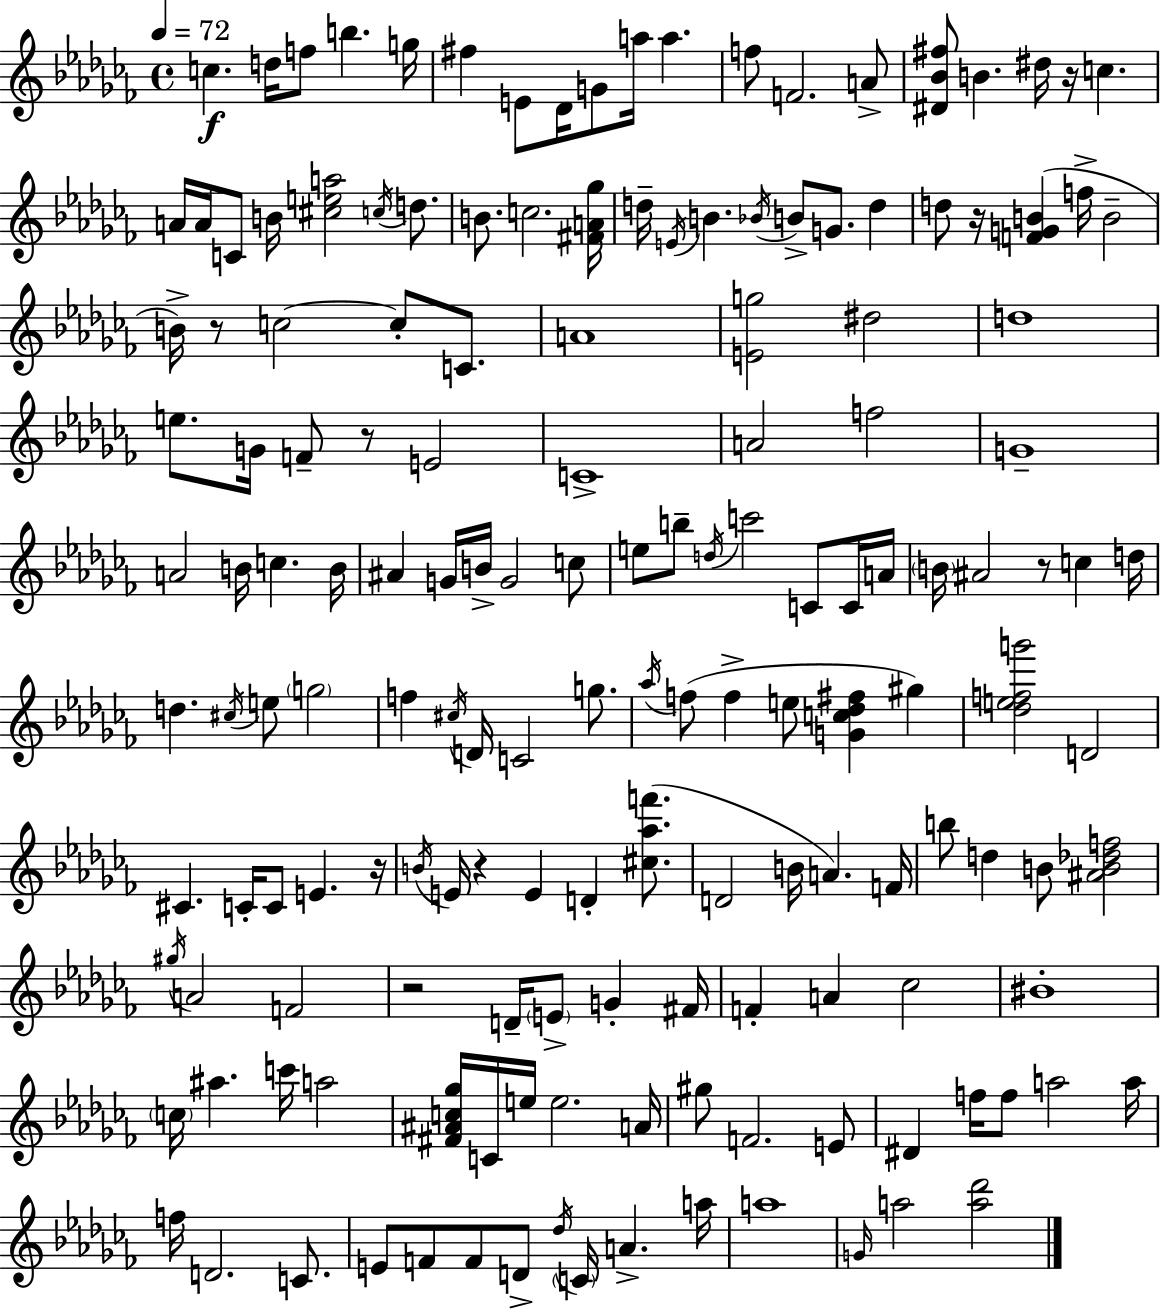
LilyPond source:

{
  \clef treble
  \time 4/4
  \defaultTimeSignature
  \key aes \minor
  \tempo 4 = 72
  c''4.\f d''16 f''8 b''4. g''16 | fis''4 e'8 des'16 g'8 a''16 a''4. | f''8 f'2. a'8-> | <dis' bes' fis''>8 b'4. dis''16 r16 c''4. | \break a'16 a'16 c'8 b'16 <cis'' e'' a''>2 \acciaccatura { c''16 } d''8. | b'8. c''2. <fis' a' ges''>16 | d''16-- \acciaccatura { e'16 } b'4. \acciaccatura { bes'16 } b'8-> g'8. d''4 | d''8 r16 <f' g' b'>4( f''16-> b'2-- | \break b'16->) r8 c''2~ c''8-. c'8. | a'1 | <e' g''>2 dis''2 | d''1 | \break e''8. g'16 f'8-- r8 e'2 | c'1-> | a'2 f''2 | g'1-- | \break a'2 b'16 c''4. b'16 | ais'4 g'16 b'16-> g'2 c''8 | e''8 b''8-- \acciaccatura { d''16 } c'''2 c'8 c'16 a'16 | \parenthesize b'16 ais'2 r8 c''4 d''16 | \break d''4. \acciaccatura { cis''16 } e''8 \parenthesize g''2 | f''4 \acciaccatura { cis''16 } d'16 c'2 g''8. | \acciaccatura { aes''16 } f''8( f''4-> e''8 <g' c'' des'' fis''>4 gis''4) | <des'' e'' f'' g'''>2 d'2 | \break cis'4. c'16-. c'8 e'4. r16 | \acciaccatura { b'16 } e'16 r4 e'4 d'4-. <cis'' aes'' f'''>8.( | d'2 b'16 a'4.) f'16 | b''8 d''4 b'8 <ais' b' des'' f''>2 | \break \acciaccatura { gis''16 } a'2 f'2 | r2 d'16-- \parenthesize e'8-> g'4-. fis'16 | f'4-. a'4 ces''2 | bis'1-. | \break \parenthesize c''16 ais''4. c'''16 a''2 | <fis' ais' c'' ges''>16 c'16 e''16 e''2. a'16 | gis''8 f'2. e'8 | dis'4 f''16 f''8 a''2 a''16 | \break f''16 d'2. c'8. | e'8 f'8 f'8 d'8-> \acciaccatura { des''16 } \parenthesize c'16 a'4.-> a''16 | a''1 | \grace { g'16 } a''2 <a'' des'''>2 | \break \bar "|."
}